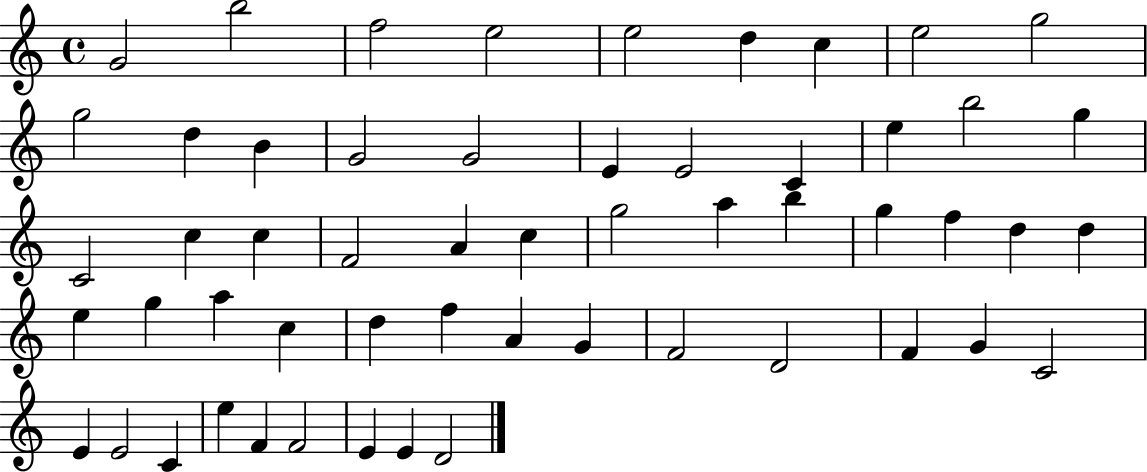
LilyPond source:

{
  \clef treble
  \time 4/4
  \defaultTimeSignature
  \key c \major
  g'2 b''2 | f''2 e''2 | e''2 d''4 c''4 | e''2 g''2 | \break g''2 d''4 b'4 | g'2 g'2 | e'4 e'2 c'4 | e''4 b''2 g''4 | \break c'2 c''4 c''4 | f'2 a'4 c''4 | g''2 a''4 b''4 | g''4 f''4 d''4 d''4 | \break e''4 g''4 a''4 c''4 | d''4 f''4 a'4 g'4 | f'2 d'2 | f'4 g'4 c'2 | \break e'4 e'2 c'4 | e''4 f'4 f'2 | e'4 e'4 d'2 | \bar "|."
}